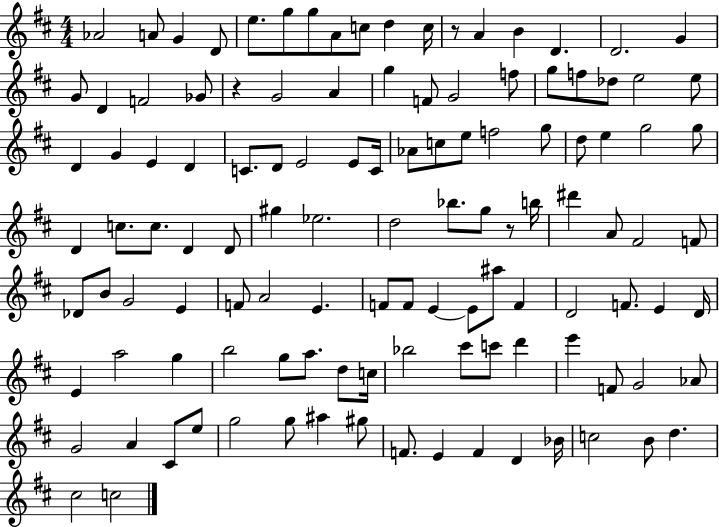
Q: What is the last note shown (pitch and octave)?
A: C5